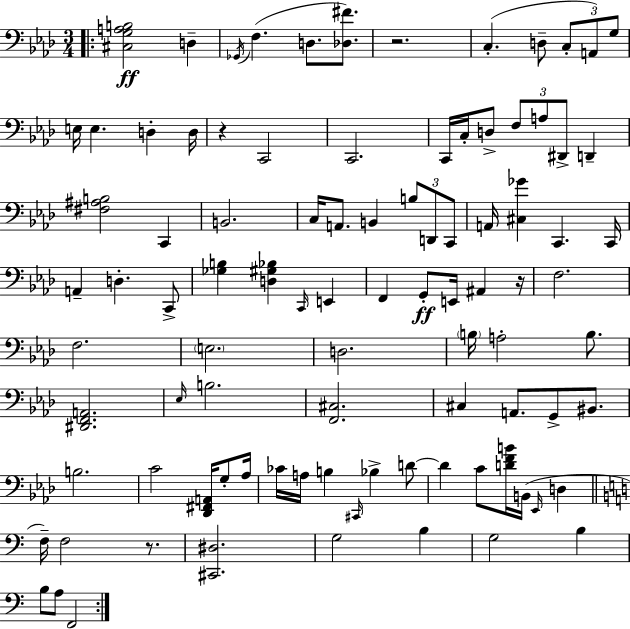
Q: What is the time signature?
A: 3/4